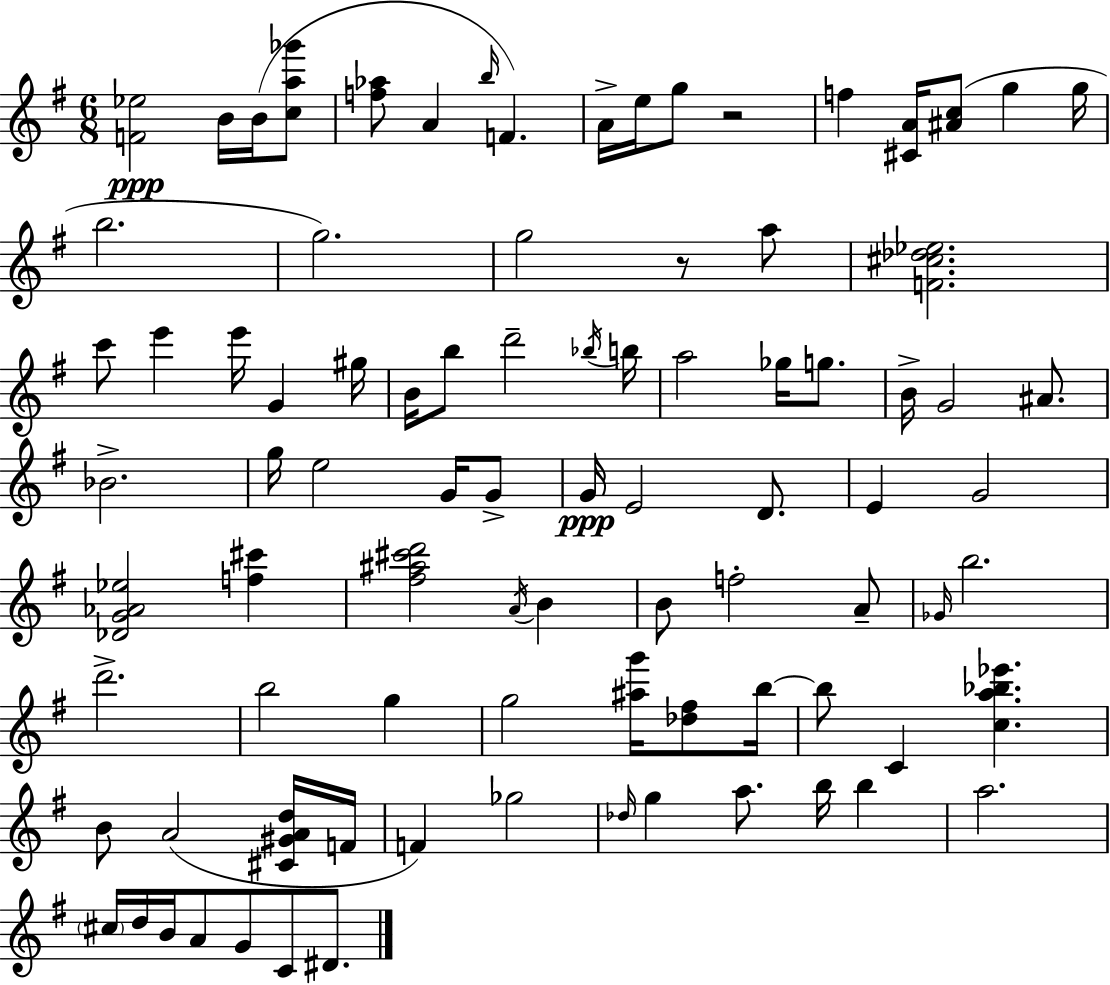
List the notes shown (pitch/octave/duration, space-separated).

[F4,Eb5]/h B4/s B4/s [C5,A5,Gb6]/e [F5,Ab5]/e A4/q {B5/s} F4/q. A4/s E5/s G5/e R/h F5/q [C#4,A4]/s [A#4,C5]/e G5/q G5/s B5/h. G5/h. G5/h R/e A5/e [F4,C#5,Db5,Eb5]/h. C6/e E6/q E6/s G4/q G#5/s B4/s B5/e D6/h {Bb5/s} B5/s A5/h Gb5/s G5/e. B4/s G4/h A#4/e. Bb4/h. G5/s E5/h G4/s G4/e G4/s E4/h D4/e. E4/q G4/h [Db4,G4,Ab4,Eb5]/h [F5,C#6]/q [F#5,A#5,C#6,D6]/h {A4/s} B4/q B4/e F5/h A4/e {Gb4/s} B5/h. D6/h. B5/h G5/q G5/h [A#5,G6]/s [Db5,F#5]/e B5/s B5/e C4/q [C5,A5,Bb5,Eb6]/q. B4/e A4/h [C#4,G#4,A4,D5]/s F4/s F4/q Gb5/h {Db5/s} G5/q A5/e. B5/s B5/q A5/h. C#5/s D5/s B4/s A4/e G4/e C4/e D#4/e.